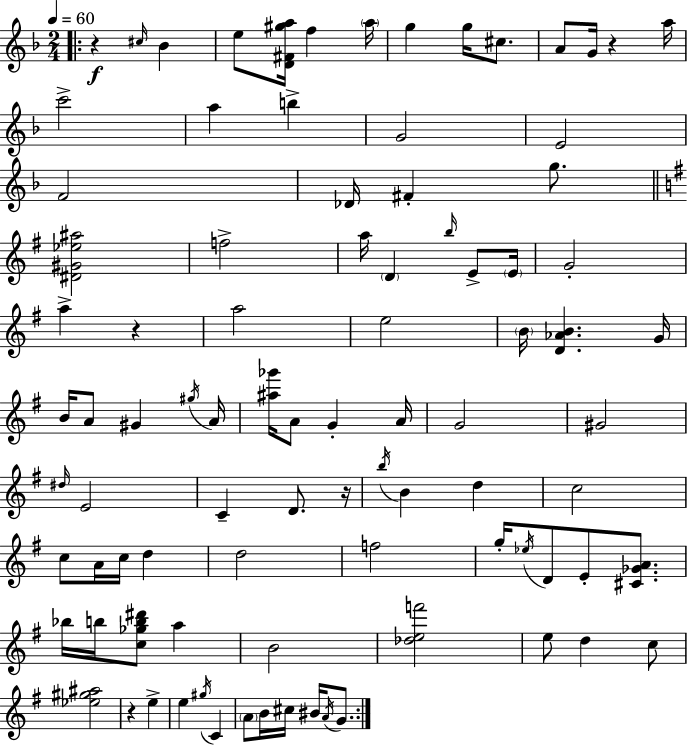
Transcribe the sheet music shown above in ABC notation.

X:1
T:
M:2/4
L:1/8
Q:1/4=60
K:Dm
|: !f!z2 {^c/2} B2 | e [D^F^ga]/2 =f2 a/2 | g2 g/2 ^c3/2 | A G/2 z2 a/2 |
!accent!c'4 | a2 !accent!=b2 | G4 | E4 |
F4 | _D/2 .^F2 g3/2 ||
K:G
[^D^G_e^a]4 | !accent!=f4 | a/2 D2 {b/2} !accent!E E/2 | .G4 |
!accent!a2 z2 | a4 | e4 | B/2 [D_AB]3 G/2 |
B/2 A ^G2 {/^g/2} A/2 | [^a_g']/2 =A .=G2 =A/2 | G4 | ^G4 |
{^d/2} E4 | !tenuto!C2 D3/2 z/2 | {/b/2} B2 d2 | c4 |
c A/2 c/2 d2 | d4 | =f4 | .g/2 {/_e/2} D .=E [^C_GA]3/2 |
_b/2 =b/2 [c_g=b^d'] a2 | B4 | [_de=f']4 | e d2 c |
[_e^g^a]4 | z2 !accent!e2 | e2 {/^g/2} C2 | A B/2 ^c/2 ^B/2 {/A/2} G3/2 :|